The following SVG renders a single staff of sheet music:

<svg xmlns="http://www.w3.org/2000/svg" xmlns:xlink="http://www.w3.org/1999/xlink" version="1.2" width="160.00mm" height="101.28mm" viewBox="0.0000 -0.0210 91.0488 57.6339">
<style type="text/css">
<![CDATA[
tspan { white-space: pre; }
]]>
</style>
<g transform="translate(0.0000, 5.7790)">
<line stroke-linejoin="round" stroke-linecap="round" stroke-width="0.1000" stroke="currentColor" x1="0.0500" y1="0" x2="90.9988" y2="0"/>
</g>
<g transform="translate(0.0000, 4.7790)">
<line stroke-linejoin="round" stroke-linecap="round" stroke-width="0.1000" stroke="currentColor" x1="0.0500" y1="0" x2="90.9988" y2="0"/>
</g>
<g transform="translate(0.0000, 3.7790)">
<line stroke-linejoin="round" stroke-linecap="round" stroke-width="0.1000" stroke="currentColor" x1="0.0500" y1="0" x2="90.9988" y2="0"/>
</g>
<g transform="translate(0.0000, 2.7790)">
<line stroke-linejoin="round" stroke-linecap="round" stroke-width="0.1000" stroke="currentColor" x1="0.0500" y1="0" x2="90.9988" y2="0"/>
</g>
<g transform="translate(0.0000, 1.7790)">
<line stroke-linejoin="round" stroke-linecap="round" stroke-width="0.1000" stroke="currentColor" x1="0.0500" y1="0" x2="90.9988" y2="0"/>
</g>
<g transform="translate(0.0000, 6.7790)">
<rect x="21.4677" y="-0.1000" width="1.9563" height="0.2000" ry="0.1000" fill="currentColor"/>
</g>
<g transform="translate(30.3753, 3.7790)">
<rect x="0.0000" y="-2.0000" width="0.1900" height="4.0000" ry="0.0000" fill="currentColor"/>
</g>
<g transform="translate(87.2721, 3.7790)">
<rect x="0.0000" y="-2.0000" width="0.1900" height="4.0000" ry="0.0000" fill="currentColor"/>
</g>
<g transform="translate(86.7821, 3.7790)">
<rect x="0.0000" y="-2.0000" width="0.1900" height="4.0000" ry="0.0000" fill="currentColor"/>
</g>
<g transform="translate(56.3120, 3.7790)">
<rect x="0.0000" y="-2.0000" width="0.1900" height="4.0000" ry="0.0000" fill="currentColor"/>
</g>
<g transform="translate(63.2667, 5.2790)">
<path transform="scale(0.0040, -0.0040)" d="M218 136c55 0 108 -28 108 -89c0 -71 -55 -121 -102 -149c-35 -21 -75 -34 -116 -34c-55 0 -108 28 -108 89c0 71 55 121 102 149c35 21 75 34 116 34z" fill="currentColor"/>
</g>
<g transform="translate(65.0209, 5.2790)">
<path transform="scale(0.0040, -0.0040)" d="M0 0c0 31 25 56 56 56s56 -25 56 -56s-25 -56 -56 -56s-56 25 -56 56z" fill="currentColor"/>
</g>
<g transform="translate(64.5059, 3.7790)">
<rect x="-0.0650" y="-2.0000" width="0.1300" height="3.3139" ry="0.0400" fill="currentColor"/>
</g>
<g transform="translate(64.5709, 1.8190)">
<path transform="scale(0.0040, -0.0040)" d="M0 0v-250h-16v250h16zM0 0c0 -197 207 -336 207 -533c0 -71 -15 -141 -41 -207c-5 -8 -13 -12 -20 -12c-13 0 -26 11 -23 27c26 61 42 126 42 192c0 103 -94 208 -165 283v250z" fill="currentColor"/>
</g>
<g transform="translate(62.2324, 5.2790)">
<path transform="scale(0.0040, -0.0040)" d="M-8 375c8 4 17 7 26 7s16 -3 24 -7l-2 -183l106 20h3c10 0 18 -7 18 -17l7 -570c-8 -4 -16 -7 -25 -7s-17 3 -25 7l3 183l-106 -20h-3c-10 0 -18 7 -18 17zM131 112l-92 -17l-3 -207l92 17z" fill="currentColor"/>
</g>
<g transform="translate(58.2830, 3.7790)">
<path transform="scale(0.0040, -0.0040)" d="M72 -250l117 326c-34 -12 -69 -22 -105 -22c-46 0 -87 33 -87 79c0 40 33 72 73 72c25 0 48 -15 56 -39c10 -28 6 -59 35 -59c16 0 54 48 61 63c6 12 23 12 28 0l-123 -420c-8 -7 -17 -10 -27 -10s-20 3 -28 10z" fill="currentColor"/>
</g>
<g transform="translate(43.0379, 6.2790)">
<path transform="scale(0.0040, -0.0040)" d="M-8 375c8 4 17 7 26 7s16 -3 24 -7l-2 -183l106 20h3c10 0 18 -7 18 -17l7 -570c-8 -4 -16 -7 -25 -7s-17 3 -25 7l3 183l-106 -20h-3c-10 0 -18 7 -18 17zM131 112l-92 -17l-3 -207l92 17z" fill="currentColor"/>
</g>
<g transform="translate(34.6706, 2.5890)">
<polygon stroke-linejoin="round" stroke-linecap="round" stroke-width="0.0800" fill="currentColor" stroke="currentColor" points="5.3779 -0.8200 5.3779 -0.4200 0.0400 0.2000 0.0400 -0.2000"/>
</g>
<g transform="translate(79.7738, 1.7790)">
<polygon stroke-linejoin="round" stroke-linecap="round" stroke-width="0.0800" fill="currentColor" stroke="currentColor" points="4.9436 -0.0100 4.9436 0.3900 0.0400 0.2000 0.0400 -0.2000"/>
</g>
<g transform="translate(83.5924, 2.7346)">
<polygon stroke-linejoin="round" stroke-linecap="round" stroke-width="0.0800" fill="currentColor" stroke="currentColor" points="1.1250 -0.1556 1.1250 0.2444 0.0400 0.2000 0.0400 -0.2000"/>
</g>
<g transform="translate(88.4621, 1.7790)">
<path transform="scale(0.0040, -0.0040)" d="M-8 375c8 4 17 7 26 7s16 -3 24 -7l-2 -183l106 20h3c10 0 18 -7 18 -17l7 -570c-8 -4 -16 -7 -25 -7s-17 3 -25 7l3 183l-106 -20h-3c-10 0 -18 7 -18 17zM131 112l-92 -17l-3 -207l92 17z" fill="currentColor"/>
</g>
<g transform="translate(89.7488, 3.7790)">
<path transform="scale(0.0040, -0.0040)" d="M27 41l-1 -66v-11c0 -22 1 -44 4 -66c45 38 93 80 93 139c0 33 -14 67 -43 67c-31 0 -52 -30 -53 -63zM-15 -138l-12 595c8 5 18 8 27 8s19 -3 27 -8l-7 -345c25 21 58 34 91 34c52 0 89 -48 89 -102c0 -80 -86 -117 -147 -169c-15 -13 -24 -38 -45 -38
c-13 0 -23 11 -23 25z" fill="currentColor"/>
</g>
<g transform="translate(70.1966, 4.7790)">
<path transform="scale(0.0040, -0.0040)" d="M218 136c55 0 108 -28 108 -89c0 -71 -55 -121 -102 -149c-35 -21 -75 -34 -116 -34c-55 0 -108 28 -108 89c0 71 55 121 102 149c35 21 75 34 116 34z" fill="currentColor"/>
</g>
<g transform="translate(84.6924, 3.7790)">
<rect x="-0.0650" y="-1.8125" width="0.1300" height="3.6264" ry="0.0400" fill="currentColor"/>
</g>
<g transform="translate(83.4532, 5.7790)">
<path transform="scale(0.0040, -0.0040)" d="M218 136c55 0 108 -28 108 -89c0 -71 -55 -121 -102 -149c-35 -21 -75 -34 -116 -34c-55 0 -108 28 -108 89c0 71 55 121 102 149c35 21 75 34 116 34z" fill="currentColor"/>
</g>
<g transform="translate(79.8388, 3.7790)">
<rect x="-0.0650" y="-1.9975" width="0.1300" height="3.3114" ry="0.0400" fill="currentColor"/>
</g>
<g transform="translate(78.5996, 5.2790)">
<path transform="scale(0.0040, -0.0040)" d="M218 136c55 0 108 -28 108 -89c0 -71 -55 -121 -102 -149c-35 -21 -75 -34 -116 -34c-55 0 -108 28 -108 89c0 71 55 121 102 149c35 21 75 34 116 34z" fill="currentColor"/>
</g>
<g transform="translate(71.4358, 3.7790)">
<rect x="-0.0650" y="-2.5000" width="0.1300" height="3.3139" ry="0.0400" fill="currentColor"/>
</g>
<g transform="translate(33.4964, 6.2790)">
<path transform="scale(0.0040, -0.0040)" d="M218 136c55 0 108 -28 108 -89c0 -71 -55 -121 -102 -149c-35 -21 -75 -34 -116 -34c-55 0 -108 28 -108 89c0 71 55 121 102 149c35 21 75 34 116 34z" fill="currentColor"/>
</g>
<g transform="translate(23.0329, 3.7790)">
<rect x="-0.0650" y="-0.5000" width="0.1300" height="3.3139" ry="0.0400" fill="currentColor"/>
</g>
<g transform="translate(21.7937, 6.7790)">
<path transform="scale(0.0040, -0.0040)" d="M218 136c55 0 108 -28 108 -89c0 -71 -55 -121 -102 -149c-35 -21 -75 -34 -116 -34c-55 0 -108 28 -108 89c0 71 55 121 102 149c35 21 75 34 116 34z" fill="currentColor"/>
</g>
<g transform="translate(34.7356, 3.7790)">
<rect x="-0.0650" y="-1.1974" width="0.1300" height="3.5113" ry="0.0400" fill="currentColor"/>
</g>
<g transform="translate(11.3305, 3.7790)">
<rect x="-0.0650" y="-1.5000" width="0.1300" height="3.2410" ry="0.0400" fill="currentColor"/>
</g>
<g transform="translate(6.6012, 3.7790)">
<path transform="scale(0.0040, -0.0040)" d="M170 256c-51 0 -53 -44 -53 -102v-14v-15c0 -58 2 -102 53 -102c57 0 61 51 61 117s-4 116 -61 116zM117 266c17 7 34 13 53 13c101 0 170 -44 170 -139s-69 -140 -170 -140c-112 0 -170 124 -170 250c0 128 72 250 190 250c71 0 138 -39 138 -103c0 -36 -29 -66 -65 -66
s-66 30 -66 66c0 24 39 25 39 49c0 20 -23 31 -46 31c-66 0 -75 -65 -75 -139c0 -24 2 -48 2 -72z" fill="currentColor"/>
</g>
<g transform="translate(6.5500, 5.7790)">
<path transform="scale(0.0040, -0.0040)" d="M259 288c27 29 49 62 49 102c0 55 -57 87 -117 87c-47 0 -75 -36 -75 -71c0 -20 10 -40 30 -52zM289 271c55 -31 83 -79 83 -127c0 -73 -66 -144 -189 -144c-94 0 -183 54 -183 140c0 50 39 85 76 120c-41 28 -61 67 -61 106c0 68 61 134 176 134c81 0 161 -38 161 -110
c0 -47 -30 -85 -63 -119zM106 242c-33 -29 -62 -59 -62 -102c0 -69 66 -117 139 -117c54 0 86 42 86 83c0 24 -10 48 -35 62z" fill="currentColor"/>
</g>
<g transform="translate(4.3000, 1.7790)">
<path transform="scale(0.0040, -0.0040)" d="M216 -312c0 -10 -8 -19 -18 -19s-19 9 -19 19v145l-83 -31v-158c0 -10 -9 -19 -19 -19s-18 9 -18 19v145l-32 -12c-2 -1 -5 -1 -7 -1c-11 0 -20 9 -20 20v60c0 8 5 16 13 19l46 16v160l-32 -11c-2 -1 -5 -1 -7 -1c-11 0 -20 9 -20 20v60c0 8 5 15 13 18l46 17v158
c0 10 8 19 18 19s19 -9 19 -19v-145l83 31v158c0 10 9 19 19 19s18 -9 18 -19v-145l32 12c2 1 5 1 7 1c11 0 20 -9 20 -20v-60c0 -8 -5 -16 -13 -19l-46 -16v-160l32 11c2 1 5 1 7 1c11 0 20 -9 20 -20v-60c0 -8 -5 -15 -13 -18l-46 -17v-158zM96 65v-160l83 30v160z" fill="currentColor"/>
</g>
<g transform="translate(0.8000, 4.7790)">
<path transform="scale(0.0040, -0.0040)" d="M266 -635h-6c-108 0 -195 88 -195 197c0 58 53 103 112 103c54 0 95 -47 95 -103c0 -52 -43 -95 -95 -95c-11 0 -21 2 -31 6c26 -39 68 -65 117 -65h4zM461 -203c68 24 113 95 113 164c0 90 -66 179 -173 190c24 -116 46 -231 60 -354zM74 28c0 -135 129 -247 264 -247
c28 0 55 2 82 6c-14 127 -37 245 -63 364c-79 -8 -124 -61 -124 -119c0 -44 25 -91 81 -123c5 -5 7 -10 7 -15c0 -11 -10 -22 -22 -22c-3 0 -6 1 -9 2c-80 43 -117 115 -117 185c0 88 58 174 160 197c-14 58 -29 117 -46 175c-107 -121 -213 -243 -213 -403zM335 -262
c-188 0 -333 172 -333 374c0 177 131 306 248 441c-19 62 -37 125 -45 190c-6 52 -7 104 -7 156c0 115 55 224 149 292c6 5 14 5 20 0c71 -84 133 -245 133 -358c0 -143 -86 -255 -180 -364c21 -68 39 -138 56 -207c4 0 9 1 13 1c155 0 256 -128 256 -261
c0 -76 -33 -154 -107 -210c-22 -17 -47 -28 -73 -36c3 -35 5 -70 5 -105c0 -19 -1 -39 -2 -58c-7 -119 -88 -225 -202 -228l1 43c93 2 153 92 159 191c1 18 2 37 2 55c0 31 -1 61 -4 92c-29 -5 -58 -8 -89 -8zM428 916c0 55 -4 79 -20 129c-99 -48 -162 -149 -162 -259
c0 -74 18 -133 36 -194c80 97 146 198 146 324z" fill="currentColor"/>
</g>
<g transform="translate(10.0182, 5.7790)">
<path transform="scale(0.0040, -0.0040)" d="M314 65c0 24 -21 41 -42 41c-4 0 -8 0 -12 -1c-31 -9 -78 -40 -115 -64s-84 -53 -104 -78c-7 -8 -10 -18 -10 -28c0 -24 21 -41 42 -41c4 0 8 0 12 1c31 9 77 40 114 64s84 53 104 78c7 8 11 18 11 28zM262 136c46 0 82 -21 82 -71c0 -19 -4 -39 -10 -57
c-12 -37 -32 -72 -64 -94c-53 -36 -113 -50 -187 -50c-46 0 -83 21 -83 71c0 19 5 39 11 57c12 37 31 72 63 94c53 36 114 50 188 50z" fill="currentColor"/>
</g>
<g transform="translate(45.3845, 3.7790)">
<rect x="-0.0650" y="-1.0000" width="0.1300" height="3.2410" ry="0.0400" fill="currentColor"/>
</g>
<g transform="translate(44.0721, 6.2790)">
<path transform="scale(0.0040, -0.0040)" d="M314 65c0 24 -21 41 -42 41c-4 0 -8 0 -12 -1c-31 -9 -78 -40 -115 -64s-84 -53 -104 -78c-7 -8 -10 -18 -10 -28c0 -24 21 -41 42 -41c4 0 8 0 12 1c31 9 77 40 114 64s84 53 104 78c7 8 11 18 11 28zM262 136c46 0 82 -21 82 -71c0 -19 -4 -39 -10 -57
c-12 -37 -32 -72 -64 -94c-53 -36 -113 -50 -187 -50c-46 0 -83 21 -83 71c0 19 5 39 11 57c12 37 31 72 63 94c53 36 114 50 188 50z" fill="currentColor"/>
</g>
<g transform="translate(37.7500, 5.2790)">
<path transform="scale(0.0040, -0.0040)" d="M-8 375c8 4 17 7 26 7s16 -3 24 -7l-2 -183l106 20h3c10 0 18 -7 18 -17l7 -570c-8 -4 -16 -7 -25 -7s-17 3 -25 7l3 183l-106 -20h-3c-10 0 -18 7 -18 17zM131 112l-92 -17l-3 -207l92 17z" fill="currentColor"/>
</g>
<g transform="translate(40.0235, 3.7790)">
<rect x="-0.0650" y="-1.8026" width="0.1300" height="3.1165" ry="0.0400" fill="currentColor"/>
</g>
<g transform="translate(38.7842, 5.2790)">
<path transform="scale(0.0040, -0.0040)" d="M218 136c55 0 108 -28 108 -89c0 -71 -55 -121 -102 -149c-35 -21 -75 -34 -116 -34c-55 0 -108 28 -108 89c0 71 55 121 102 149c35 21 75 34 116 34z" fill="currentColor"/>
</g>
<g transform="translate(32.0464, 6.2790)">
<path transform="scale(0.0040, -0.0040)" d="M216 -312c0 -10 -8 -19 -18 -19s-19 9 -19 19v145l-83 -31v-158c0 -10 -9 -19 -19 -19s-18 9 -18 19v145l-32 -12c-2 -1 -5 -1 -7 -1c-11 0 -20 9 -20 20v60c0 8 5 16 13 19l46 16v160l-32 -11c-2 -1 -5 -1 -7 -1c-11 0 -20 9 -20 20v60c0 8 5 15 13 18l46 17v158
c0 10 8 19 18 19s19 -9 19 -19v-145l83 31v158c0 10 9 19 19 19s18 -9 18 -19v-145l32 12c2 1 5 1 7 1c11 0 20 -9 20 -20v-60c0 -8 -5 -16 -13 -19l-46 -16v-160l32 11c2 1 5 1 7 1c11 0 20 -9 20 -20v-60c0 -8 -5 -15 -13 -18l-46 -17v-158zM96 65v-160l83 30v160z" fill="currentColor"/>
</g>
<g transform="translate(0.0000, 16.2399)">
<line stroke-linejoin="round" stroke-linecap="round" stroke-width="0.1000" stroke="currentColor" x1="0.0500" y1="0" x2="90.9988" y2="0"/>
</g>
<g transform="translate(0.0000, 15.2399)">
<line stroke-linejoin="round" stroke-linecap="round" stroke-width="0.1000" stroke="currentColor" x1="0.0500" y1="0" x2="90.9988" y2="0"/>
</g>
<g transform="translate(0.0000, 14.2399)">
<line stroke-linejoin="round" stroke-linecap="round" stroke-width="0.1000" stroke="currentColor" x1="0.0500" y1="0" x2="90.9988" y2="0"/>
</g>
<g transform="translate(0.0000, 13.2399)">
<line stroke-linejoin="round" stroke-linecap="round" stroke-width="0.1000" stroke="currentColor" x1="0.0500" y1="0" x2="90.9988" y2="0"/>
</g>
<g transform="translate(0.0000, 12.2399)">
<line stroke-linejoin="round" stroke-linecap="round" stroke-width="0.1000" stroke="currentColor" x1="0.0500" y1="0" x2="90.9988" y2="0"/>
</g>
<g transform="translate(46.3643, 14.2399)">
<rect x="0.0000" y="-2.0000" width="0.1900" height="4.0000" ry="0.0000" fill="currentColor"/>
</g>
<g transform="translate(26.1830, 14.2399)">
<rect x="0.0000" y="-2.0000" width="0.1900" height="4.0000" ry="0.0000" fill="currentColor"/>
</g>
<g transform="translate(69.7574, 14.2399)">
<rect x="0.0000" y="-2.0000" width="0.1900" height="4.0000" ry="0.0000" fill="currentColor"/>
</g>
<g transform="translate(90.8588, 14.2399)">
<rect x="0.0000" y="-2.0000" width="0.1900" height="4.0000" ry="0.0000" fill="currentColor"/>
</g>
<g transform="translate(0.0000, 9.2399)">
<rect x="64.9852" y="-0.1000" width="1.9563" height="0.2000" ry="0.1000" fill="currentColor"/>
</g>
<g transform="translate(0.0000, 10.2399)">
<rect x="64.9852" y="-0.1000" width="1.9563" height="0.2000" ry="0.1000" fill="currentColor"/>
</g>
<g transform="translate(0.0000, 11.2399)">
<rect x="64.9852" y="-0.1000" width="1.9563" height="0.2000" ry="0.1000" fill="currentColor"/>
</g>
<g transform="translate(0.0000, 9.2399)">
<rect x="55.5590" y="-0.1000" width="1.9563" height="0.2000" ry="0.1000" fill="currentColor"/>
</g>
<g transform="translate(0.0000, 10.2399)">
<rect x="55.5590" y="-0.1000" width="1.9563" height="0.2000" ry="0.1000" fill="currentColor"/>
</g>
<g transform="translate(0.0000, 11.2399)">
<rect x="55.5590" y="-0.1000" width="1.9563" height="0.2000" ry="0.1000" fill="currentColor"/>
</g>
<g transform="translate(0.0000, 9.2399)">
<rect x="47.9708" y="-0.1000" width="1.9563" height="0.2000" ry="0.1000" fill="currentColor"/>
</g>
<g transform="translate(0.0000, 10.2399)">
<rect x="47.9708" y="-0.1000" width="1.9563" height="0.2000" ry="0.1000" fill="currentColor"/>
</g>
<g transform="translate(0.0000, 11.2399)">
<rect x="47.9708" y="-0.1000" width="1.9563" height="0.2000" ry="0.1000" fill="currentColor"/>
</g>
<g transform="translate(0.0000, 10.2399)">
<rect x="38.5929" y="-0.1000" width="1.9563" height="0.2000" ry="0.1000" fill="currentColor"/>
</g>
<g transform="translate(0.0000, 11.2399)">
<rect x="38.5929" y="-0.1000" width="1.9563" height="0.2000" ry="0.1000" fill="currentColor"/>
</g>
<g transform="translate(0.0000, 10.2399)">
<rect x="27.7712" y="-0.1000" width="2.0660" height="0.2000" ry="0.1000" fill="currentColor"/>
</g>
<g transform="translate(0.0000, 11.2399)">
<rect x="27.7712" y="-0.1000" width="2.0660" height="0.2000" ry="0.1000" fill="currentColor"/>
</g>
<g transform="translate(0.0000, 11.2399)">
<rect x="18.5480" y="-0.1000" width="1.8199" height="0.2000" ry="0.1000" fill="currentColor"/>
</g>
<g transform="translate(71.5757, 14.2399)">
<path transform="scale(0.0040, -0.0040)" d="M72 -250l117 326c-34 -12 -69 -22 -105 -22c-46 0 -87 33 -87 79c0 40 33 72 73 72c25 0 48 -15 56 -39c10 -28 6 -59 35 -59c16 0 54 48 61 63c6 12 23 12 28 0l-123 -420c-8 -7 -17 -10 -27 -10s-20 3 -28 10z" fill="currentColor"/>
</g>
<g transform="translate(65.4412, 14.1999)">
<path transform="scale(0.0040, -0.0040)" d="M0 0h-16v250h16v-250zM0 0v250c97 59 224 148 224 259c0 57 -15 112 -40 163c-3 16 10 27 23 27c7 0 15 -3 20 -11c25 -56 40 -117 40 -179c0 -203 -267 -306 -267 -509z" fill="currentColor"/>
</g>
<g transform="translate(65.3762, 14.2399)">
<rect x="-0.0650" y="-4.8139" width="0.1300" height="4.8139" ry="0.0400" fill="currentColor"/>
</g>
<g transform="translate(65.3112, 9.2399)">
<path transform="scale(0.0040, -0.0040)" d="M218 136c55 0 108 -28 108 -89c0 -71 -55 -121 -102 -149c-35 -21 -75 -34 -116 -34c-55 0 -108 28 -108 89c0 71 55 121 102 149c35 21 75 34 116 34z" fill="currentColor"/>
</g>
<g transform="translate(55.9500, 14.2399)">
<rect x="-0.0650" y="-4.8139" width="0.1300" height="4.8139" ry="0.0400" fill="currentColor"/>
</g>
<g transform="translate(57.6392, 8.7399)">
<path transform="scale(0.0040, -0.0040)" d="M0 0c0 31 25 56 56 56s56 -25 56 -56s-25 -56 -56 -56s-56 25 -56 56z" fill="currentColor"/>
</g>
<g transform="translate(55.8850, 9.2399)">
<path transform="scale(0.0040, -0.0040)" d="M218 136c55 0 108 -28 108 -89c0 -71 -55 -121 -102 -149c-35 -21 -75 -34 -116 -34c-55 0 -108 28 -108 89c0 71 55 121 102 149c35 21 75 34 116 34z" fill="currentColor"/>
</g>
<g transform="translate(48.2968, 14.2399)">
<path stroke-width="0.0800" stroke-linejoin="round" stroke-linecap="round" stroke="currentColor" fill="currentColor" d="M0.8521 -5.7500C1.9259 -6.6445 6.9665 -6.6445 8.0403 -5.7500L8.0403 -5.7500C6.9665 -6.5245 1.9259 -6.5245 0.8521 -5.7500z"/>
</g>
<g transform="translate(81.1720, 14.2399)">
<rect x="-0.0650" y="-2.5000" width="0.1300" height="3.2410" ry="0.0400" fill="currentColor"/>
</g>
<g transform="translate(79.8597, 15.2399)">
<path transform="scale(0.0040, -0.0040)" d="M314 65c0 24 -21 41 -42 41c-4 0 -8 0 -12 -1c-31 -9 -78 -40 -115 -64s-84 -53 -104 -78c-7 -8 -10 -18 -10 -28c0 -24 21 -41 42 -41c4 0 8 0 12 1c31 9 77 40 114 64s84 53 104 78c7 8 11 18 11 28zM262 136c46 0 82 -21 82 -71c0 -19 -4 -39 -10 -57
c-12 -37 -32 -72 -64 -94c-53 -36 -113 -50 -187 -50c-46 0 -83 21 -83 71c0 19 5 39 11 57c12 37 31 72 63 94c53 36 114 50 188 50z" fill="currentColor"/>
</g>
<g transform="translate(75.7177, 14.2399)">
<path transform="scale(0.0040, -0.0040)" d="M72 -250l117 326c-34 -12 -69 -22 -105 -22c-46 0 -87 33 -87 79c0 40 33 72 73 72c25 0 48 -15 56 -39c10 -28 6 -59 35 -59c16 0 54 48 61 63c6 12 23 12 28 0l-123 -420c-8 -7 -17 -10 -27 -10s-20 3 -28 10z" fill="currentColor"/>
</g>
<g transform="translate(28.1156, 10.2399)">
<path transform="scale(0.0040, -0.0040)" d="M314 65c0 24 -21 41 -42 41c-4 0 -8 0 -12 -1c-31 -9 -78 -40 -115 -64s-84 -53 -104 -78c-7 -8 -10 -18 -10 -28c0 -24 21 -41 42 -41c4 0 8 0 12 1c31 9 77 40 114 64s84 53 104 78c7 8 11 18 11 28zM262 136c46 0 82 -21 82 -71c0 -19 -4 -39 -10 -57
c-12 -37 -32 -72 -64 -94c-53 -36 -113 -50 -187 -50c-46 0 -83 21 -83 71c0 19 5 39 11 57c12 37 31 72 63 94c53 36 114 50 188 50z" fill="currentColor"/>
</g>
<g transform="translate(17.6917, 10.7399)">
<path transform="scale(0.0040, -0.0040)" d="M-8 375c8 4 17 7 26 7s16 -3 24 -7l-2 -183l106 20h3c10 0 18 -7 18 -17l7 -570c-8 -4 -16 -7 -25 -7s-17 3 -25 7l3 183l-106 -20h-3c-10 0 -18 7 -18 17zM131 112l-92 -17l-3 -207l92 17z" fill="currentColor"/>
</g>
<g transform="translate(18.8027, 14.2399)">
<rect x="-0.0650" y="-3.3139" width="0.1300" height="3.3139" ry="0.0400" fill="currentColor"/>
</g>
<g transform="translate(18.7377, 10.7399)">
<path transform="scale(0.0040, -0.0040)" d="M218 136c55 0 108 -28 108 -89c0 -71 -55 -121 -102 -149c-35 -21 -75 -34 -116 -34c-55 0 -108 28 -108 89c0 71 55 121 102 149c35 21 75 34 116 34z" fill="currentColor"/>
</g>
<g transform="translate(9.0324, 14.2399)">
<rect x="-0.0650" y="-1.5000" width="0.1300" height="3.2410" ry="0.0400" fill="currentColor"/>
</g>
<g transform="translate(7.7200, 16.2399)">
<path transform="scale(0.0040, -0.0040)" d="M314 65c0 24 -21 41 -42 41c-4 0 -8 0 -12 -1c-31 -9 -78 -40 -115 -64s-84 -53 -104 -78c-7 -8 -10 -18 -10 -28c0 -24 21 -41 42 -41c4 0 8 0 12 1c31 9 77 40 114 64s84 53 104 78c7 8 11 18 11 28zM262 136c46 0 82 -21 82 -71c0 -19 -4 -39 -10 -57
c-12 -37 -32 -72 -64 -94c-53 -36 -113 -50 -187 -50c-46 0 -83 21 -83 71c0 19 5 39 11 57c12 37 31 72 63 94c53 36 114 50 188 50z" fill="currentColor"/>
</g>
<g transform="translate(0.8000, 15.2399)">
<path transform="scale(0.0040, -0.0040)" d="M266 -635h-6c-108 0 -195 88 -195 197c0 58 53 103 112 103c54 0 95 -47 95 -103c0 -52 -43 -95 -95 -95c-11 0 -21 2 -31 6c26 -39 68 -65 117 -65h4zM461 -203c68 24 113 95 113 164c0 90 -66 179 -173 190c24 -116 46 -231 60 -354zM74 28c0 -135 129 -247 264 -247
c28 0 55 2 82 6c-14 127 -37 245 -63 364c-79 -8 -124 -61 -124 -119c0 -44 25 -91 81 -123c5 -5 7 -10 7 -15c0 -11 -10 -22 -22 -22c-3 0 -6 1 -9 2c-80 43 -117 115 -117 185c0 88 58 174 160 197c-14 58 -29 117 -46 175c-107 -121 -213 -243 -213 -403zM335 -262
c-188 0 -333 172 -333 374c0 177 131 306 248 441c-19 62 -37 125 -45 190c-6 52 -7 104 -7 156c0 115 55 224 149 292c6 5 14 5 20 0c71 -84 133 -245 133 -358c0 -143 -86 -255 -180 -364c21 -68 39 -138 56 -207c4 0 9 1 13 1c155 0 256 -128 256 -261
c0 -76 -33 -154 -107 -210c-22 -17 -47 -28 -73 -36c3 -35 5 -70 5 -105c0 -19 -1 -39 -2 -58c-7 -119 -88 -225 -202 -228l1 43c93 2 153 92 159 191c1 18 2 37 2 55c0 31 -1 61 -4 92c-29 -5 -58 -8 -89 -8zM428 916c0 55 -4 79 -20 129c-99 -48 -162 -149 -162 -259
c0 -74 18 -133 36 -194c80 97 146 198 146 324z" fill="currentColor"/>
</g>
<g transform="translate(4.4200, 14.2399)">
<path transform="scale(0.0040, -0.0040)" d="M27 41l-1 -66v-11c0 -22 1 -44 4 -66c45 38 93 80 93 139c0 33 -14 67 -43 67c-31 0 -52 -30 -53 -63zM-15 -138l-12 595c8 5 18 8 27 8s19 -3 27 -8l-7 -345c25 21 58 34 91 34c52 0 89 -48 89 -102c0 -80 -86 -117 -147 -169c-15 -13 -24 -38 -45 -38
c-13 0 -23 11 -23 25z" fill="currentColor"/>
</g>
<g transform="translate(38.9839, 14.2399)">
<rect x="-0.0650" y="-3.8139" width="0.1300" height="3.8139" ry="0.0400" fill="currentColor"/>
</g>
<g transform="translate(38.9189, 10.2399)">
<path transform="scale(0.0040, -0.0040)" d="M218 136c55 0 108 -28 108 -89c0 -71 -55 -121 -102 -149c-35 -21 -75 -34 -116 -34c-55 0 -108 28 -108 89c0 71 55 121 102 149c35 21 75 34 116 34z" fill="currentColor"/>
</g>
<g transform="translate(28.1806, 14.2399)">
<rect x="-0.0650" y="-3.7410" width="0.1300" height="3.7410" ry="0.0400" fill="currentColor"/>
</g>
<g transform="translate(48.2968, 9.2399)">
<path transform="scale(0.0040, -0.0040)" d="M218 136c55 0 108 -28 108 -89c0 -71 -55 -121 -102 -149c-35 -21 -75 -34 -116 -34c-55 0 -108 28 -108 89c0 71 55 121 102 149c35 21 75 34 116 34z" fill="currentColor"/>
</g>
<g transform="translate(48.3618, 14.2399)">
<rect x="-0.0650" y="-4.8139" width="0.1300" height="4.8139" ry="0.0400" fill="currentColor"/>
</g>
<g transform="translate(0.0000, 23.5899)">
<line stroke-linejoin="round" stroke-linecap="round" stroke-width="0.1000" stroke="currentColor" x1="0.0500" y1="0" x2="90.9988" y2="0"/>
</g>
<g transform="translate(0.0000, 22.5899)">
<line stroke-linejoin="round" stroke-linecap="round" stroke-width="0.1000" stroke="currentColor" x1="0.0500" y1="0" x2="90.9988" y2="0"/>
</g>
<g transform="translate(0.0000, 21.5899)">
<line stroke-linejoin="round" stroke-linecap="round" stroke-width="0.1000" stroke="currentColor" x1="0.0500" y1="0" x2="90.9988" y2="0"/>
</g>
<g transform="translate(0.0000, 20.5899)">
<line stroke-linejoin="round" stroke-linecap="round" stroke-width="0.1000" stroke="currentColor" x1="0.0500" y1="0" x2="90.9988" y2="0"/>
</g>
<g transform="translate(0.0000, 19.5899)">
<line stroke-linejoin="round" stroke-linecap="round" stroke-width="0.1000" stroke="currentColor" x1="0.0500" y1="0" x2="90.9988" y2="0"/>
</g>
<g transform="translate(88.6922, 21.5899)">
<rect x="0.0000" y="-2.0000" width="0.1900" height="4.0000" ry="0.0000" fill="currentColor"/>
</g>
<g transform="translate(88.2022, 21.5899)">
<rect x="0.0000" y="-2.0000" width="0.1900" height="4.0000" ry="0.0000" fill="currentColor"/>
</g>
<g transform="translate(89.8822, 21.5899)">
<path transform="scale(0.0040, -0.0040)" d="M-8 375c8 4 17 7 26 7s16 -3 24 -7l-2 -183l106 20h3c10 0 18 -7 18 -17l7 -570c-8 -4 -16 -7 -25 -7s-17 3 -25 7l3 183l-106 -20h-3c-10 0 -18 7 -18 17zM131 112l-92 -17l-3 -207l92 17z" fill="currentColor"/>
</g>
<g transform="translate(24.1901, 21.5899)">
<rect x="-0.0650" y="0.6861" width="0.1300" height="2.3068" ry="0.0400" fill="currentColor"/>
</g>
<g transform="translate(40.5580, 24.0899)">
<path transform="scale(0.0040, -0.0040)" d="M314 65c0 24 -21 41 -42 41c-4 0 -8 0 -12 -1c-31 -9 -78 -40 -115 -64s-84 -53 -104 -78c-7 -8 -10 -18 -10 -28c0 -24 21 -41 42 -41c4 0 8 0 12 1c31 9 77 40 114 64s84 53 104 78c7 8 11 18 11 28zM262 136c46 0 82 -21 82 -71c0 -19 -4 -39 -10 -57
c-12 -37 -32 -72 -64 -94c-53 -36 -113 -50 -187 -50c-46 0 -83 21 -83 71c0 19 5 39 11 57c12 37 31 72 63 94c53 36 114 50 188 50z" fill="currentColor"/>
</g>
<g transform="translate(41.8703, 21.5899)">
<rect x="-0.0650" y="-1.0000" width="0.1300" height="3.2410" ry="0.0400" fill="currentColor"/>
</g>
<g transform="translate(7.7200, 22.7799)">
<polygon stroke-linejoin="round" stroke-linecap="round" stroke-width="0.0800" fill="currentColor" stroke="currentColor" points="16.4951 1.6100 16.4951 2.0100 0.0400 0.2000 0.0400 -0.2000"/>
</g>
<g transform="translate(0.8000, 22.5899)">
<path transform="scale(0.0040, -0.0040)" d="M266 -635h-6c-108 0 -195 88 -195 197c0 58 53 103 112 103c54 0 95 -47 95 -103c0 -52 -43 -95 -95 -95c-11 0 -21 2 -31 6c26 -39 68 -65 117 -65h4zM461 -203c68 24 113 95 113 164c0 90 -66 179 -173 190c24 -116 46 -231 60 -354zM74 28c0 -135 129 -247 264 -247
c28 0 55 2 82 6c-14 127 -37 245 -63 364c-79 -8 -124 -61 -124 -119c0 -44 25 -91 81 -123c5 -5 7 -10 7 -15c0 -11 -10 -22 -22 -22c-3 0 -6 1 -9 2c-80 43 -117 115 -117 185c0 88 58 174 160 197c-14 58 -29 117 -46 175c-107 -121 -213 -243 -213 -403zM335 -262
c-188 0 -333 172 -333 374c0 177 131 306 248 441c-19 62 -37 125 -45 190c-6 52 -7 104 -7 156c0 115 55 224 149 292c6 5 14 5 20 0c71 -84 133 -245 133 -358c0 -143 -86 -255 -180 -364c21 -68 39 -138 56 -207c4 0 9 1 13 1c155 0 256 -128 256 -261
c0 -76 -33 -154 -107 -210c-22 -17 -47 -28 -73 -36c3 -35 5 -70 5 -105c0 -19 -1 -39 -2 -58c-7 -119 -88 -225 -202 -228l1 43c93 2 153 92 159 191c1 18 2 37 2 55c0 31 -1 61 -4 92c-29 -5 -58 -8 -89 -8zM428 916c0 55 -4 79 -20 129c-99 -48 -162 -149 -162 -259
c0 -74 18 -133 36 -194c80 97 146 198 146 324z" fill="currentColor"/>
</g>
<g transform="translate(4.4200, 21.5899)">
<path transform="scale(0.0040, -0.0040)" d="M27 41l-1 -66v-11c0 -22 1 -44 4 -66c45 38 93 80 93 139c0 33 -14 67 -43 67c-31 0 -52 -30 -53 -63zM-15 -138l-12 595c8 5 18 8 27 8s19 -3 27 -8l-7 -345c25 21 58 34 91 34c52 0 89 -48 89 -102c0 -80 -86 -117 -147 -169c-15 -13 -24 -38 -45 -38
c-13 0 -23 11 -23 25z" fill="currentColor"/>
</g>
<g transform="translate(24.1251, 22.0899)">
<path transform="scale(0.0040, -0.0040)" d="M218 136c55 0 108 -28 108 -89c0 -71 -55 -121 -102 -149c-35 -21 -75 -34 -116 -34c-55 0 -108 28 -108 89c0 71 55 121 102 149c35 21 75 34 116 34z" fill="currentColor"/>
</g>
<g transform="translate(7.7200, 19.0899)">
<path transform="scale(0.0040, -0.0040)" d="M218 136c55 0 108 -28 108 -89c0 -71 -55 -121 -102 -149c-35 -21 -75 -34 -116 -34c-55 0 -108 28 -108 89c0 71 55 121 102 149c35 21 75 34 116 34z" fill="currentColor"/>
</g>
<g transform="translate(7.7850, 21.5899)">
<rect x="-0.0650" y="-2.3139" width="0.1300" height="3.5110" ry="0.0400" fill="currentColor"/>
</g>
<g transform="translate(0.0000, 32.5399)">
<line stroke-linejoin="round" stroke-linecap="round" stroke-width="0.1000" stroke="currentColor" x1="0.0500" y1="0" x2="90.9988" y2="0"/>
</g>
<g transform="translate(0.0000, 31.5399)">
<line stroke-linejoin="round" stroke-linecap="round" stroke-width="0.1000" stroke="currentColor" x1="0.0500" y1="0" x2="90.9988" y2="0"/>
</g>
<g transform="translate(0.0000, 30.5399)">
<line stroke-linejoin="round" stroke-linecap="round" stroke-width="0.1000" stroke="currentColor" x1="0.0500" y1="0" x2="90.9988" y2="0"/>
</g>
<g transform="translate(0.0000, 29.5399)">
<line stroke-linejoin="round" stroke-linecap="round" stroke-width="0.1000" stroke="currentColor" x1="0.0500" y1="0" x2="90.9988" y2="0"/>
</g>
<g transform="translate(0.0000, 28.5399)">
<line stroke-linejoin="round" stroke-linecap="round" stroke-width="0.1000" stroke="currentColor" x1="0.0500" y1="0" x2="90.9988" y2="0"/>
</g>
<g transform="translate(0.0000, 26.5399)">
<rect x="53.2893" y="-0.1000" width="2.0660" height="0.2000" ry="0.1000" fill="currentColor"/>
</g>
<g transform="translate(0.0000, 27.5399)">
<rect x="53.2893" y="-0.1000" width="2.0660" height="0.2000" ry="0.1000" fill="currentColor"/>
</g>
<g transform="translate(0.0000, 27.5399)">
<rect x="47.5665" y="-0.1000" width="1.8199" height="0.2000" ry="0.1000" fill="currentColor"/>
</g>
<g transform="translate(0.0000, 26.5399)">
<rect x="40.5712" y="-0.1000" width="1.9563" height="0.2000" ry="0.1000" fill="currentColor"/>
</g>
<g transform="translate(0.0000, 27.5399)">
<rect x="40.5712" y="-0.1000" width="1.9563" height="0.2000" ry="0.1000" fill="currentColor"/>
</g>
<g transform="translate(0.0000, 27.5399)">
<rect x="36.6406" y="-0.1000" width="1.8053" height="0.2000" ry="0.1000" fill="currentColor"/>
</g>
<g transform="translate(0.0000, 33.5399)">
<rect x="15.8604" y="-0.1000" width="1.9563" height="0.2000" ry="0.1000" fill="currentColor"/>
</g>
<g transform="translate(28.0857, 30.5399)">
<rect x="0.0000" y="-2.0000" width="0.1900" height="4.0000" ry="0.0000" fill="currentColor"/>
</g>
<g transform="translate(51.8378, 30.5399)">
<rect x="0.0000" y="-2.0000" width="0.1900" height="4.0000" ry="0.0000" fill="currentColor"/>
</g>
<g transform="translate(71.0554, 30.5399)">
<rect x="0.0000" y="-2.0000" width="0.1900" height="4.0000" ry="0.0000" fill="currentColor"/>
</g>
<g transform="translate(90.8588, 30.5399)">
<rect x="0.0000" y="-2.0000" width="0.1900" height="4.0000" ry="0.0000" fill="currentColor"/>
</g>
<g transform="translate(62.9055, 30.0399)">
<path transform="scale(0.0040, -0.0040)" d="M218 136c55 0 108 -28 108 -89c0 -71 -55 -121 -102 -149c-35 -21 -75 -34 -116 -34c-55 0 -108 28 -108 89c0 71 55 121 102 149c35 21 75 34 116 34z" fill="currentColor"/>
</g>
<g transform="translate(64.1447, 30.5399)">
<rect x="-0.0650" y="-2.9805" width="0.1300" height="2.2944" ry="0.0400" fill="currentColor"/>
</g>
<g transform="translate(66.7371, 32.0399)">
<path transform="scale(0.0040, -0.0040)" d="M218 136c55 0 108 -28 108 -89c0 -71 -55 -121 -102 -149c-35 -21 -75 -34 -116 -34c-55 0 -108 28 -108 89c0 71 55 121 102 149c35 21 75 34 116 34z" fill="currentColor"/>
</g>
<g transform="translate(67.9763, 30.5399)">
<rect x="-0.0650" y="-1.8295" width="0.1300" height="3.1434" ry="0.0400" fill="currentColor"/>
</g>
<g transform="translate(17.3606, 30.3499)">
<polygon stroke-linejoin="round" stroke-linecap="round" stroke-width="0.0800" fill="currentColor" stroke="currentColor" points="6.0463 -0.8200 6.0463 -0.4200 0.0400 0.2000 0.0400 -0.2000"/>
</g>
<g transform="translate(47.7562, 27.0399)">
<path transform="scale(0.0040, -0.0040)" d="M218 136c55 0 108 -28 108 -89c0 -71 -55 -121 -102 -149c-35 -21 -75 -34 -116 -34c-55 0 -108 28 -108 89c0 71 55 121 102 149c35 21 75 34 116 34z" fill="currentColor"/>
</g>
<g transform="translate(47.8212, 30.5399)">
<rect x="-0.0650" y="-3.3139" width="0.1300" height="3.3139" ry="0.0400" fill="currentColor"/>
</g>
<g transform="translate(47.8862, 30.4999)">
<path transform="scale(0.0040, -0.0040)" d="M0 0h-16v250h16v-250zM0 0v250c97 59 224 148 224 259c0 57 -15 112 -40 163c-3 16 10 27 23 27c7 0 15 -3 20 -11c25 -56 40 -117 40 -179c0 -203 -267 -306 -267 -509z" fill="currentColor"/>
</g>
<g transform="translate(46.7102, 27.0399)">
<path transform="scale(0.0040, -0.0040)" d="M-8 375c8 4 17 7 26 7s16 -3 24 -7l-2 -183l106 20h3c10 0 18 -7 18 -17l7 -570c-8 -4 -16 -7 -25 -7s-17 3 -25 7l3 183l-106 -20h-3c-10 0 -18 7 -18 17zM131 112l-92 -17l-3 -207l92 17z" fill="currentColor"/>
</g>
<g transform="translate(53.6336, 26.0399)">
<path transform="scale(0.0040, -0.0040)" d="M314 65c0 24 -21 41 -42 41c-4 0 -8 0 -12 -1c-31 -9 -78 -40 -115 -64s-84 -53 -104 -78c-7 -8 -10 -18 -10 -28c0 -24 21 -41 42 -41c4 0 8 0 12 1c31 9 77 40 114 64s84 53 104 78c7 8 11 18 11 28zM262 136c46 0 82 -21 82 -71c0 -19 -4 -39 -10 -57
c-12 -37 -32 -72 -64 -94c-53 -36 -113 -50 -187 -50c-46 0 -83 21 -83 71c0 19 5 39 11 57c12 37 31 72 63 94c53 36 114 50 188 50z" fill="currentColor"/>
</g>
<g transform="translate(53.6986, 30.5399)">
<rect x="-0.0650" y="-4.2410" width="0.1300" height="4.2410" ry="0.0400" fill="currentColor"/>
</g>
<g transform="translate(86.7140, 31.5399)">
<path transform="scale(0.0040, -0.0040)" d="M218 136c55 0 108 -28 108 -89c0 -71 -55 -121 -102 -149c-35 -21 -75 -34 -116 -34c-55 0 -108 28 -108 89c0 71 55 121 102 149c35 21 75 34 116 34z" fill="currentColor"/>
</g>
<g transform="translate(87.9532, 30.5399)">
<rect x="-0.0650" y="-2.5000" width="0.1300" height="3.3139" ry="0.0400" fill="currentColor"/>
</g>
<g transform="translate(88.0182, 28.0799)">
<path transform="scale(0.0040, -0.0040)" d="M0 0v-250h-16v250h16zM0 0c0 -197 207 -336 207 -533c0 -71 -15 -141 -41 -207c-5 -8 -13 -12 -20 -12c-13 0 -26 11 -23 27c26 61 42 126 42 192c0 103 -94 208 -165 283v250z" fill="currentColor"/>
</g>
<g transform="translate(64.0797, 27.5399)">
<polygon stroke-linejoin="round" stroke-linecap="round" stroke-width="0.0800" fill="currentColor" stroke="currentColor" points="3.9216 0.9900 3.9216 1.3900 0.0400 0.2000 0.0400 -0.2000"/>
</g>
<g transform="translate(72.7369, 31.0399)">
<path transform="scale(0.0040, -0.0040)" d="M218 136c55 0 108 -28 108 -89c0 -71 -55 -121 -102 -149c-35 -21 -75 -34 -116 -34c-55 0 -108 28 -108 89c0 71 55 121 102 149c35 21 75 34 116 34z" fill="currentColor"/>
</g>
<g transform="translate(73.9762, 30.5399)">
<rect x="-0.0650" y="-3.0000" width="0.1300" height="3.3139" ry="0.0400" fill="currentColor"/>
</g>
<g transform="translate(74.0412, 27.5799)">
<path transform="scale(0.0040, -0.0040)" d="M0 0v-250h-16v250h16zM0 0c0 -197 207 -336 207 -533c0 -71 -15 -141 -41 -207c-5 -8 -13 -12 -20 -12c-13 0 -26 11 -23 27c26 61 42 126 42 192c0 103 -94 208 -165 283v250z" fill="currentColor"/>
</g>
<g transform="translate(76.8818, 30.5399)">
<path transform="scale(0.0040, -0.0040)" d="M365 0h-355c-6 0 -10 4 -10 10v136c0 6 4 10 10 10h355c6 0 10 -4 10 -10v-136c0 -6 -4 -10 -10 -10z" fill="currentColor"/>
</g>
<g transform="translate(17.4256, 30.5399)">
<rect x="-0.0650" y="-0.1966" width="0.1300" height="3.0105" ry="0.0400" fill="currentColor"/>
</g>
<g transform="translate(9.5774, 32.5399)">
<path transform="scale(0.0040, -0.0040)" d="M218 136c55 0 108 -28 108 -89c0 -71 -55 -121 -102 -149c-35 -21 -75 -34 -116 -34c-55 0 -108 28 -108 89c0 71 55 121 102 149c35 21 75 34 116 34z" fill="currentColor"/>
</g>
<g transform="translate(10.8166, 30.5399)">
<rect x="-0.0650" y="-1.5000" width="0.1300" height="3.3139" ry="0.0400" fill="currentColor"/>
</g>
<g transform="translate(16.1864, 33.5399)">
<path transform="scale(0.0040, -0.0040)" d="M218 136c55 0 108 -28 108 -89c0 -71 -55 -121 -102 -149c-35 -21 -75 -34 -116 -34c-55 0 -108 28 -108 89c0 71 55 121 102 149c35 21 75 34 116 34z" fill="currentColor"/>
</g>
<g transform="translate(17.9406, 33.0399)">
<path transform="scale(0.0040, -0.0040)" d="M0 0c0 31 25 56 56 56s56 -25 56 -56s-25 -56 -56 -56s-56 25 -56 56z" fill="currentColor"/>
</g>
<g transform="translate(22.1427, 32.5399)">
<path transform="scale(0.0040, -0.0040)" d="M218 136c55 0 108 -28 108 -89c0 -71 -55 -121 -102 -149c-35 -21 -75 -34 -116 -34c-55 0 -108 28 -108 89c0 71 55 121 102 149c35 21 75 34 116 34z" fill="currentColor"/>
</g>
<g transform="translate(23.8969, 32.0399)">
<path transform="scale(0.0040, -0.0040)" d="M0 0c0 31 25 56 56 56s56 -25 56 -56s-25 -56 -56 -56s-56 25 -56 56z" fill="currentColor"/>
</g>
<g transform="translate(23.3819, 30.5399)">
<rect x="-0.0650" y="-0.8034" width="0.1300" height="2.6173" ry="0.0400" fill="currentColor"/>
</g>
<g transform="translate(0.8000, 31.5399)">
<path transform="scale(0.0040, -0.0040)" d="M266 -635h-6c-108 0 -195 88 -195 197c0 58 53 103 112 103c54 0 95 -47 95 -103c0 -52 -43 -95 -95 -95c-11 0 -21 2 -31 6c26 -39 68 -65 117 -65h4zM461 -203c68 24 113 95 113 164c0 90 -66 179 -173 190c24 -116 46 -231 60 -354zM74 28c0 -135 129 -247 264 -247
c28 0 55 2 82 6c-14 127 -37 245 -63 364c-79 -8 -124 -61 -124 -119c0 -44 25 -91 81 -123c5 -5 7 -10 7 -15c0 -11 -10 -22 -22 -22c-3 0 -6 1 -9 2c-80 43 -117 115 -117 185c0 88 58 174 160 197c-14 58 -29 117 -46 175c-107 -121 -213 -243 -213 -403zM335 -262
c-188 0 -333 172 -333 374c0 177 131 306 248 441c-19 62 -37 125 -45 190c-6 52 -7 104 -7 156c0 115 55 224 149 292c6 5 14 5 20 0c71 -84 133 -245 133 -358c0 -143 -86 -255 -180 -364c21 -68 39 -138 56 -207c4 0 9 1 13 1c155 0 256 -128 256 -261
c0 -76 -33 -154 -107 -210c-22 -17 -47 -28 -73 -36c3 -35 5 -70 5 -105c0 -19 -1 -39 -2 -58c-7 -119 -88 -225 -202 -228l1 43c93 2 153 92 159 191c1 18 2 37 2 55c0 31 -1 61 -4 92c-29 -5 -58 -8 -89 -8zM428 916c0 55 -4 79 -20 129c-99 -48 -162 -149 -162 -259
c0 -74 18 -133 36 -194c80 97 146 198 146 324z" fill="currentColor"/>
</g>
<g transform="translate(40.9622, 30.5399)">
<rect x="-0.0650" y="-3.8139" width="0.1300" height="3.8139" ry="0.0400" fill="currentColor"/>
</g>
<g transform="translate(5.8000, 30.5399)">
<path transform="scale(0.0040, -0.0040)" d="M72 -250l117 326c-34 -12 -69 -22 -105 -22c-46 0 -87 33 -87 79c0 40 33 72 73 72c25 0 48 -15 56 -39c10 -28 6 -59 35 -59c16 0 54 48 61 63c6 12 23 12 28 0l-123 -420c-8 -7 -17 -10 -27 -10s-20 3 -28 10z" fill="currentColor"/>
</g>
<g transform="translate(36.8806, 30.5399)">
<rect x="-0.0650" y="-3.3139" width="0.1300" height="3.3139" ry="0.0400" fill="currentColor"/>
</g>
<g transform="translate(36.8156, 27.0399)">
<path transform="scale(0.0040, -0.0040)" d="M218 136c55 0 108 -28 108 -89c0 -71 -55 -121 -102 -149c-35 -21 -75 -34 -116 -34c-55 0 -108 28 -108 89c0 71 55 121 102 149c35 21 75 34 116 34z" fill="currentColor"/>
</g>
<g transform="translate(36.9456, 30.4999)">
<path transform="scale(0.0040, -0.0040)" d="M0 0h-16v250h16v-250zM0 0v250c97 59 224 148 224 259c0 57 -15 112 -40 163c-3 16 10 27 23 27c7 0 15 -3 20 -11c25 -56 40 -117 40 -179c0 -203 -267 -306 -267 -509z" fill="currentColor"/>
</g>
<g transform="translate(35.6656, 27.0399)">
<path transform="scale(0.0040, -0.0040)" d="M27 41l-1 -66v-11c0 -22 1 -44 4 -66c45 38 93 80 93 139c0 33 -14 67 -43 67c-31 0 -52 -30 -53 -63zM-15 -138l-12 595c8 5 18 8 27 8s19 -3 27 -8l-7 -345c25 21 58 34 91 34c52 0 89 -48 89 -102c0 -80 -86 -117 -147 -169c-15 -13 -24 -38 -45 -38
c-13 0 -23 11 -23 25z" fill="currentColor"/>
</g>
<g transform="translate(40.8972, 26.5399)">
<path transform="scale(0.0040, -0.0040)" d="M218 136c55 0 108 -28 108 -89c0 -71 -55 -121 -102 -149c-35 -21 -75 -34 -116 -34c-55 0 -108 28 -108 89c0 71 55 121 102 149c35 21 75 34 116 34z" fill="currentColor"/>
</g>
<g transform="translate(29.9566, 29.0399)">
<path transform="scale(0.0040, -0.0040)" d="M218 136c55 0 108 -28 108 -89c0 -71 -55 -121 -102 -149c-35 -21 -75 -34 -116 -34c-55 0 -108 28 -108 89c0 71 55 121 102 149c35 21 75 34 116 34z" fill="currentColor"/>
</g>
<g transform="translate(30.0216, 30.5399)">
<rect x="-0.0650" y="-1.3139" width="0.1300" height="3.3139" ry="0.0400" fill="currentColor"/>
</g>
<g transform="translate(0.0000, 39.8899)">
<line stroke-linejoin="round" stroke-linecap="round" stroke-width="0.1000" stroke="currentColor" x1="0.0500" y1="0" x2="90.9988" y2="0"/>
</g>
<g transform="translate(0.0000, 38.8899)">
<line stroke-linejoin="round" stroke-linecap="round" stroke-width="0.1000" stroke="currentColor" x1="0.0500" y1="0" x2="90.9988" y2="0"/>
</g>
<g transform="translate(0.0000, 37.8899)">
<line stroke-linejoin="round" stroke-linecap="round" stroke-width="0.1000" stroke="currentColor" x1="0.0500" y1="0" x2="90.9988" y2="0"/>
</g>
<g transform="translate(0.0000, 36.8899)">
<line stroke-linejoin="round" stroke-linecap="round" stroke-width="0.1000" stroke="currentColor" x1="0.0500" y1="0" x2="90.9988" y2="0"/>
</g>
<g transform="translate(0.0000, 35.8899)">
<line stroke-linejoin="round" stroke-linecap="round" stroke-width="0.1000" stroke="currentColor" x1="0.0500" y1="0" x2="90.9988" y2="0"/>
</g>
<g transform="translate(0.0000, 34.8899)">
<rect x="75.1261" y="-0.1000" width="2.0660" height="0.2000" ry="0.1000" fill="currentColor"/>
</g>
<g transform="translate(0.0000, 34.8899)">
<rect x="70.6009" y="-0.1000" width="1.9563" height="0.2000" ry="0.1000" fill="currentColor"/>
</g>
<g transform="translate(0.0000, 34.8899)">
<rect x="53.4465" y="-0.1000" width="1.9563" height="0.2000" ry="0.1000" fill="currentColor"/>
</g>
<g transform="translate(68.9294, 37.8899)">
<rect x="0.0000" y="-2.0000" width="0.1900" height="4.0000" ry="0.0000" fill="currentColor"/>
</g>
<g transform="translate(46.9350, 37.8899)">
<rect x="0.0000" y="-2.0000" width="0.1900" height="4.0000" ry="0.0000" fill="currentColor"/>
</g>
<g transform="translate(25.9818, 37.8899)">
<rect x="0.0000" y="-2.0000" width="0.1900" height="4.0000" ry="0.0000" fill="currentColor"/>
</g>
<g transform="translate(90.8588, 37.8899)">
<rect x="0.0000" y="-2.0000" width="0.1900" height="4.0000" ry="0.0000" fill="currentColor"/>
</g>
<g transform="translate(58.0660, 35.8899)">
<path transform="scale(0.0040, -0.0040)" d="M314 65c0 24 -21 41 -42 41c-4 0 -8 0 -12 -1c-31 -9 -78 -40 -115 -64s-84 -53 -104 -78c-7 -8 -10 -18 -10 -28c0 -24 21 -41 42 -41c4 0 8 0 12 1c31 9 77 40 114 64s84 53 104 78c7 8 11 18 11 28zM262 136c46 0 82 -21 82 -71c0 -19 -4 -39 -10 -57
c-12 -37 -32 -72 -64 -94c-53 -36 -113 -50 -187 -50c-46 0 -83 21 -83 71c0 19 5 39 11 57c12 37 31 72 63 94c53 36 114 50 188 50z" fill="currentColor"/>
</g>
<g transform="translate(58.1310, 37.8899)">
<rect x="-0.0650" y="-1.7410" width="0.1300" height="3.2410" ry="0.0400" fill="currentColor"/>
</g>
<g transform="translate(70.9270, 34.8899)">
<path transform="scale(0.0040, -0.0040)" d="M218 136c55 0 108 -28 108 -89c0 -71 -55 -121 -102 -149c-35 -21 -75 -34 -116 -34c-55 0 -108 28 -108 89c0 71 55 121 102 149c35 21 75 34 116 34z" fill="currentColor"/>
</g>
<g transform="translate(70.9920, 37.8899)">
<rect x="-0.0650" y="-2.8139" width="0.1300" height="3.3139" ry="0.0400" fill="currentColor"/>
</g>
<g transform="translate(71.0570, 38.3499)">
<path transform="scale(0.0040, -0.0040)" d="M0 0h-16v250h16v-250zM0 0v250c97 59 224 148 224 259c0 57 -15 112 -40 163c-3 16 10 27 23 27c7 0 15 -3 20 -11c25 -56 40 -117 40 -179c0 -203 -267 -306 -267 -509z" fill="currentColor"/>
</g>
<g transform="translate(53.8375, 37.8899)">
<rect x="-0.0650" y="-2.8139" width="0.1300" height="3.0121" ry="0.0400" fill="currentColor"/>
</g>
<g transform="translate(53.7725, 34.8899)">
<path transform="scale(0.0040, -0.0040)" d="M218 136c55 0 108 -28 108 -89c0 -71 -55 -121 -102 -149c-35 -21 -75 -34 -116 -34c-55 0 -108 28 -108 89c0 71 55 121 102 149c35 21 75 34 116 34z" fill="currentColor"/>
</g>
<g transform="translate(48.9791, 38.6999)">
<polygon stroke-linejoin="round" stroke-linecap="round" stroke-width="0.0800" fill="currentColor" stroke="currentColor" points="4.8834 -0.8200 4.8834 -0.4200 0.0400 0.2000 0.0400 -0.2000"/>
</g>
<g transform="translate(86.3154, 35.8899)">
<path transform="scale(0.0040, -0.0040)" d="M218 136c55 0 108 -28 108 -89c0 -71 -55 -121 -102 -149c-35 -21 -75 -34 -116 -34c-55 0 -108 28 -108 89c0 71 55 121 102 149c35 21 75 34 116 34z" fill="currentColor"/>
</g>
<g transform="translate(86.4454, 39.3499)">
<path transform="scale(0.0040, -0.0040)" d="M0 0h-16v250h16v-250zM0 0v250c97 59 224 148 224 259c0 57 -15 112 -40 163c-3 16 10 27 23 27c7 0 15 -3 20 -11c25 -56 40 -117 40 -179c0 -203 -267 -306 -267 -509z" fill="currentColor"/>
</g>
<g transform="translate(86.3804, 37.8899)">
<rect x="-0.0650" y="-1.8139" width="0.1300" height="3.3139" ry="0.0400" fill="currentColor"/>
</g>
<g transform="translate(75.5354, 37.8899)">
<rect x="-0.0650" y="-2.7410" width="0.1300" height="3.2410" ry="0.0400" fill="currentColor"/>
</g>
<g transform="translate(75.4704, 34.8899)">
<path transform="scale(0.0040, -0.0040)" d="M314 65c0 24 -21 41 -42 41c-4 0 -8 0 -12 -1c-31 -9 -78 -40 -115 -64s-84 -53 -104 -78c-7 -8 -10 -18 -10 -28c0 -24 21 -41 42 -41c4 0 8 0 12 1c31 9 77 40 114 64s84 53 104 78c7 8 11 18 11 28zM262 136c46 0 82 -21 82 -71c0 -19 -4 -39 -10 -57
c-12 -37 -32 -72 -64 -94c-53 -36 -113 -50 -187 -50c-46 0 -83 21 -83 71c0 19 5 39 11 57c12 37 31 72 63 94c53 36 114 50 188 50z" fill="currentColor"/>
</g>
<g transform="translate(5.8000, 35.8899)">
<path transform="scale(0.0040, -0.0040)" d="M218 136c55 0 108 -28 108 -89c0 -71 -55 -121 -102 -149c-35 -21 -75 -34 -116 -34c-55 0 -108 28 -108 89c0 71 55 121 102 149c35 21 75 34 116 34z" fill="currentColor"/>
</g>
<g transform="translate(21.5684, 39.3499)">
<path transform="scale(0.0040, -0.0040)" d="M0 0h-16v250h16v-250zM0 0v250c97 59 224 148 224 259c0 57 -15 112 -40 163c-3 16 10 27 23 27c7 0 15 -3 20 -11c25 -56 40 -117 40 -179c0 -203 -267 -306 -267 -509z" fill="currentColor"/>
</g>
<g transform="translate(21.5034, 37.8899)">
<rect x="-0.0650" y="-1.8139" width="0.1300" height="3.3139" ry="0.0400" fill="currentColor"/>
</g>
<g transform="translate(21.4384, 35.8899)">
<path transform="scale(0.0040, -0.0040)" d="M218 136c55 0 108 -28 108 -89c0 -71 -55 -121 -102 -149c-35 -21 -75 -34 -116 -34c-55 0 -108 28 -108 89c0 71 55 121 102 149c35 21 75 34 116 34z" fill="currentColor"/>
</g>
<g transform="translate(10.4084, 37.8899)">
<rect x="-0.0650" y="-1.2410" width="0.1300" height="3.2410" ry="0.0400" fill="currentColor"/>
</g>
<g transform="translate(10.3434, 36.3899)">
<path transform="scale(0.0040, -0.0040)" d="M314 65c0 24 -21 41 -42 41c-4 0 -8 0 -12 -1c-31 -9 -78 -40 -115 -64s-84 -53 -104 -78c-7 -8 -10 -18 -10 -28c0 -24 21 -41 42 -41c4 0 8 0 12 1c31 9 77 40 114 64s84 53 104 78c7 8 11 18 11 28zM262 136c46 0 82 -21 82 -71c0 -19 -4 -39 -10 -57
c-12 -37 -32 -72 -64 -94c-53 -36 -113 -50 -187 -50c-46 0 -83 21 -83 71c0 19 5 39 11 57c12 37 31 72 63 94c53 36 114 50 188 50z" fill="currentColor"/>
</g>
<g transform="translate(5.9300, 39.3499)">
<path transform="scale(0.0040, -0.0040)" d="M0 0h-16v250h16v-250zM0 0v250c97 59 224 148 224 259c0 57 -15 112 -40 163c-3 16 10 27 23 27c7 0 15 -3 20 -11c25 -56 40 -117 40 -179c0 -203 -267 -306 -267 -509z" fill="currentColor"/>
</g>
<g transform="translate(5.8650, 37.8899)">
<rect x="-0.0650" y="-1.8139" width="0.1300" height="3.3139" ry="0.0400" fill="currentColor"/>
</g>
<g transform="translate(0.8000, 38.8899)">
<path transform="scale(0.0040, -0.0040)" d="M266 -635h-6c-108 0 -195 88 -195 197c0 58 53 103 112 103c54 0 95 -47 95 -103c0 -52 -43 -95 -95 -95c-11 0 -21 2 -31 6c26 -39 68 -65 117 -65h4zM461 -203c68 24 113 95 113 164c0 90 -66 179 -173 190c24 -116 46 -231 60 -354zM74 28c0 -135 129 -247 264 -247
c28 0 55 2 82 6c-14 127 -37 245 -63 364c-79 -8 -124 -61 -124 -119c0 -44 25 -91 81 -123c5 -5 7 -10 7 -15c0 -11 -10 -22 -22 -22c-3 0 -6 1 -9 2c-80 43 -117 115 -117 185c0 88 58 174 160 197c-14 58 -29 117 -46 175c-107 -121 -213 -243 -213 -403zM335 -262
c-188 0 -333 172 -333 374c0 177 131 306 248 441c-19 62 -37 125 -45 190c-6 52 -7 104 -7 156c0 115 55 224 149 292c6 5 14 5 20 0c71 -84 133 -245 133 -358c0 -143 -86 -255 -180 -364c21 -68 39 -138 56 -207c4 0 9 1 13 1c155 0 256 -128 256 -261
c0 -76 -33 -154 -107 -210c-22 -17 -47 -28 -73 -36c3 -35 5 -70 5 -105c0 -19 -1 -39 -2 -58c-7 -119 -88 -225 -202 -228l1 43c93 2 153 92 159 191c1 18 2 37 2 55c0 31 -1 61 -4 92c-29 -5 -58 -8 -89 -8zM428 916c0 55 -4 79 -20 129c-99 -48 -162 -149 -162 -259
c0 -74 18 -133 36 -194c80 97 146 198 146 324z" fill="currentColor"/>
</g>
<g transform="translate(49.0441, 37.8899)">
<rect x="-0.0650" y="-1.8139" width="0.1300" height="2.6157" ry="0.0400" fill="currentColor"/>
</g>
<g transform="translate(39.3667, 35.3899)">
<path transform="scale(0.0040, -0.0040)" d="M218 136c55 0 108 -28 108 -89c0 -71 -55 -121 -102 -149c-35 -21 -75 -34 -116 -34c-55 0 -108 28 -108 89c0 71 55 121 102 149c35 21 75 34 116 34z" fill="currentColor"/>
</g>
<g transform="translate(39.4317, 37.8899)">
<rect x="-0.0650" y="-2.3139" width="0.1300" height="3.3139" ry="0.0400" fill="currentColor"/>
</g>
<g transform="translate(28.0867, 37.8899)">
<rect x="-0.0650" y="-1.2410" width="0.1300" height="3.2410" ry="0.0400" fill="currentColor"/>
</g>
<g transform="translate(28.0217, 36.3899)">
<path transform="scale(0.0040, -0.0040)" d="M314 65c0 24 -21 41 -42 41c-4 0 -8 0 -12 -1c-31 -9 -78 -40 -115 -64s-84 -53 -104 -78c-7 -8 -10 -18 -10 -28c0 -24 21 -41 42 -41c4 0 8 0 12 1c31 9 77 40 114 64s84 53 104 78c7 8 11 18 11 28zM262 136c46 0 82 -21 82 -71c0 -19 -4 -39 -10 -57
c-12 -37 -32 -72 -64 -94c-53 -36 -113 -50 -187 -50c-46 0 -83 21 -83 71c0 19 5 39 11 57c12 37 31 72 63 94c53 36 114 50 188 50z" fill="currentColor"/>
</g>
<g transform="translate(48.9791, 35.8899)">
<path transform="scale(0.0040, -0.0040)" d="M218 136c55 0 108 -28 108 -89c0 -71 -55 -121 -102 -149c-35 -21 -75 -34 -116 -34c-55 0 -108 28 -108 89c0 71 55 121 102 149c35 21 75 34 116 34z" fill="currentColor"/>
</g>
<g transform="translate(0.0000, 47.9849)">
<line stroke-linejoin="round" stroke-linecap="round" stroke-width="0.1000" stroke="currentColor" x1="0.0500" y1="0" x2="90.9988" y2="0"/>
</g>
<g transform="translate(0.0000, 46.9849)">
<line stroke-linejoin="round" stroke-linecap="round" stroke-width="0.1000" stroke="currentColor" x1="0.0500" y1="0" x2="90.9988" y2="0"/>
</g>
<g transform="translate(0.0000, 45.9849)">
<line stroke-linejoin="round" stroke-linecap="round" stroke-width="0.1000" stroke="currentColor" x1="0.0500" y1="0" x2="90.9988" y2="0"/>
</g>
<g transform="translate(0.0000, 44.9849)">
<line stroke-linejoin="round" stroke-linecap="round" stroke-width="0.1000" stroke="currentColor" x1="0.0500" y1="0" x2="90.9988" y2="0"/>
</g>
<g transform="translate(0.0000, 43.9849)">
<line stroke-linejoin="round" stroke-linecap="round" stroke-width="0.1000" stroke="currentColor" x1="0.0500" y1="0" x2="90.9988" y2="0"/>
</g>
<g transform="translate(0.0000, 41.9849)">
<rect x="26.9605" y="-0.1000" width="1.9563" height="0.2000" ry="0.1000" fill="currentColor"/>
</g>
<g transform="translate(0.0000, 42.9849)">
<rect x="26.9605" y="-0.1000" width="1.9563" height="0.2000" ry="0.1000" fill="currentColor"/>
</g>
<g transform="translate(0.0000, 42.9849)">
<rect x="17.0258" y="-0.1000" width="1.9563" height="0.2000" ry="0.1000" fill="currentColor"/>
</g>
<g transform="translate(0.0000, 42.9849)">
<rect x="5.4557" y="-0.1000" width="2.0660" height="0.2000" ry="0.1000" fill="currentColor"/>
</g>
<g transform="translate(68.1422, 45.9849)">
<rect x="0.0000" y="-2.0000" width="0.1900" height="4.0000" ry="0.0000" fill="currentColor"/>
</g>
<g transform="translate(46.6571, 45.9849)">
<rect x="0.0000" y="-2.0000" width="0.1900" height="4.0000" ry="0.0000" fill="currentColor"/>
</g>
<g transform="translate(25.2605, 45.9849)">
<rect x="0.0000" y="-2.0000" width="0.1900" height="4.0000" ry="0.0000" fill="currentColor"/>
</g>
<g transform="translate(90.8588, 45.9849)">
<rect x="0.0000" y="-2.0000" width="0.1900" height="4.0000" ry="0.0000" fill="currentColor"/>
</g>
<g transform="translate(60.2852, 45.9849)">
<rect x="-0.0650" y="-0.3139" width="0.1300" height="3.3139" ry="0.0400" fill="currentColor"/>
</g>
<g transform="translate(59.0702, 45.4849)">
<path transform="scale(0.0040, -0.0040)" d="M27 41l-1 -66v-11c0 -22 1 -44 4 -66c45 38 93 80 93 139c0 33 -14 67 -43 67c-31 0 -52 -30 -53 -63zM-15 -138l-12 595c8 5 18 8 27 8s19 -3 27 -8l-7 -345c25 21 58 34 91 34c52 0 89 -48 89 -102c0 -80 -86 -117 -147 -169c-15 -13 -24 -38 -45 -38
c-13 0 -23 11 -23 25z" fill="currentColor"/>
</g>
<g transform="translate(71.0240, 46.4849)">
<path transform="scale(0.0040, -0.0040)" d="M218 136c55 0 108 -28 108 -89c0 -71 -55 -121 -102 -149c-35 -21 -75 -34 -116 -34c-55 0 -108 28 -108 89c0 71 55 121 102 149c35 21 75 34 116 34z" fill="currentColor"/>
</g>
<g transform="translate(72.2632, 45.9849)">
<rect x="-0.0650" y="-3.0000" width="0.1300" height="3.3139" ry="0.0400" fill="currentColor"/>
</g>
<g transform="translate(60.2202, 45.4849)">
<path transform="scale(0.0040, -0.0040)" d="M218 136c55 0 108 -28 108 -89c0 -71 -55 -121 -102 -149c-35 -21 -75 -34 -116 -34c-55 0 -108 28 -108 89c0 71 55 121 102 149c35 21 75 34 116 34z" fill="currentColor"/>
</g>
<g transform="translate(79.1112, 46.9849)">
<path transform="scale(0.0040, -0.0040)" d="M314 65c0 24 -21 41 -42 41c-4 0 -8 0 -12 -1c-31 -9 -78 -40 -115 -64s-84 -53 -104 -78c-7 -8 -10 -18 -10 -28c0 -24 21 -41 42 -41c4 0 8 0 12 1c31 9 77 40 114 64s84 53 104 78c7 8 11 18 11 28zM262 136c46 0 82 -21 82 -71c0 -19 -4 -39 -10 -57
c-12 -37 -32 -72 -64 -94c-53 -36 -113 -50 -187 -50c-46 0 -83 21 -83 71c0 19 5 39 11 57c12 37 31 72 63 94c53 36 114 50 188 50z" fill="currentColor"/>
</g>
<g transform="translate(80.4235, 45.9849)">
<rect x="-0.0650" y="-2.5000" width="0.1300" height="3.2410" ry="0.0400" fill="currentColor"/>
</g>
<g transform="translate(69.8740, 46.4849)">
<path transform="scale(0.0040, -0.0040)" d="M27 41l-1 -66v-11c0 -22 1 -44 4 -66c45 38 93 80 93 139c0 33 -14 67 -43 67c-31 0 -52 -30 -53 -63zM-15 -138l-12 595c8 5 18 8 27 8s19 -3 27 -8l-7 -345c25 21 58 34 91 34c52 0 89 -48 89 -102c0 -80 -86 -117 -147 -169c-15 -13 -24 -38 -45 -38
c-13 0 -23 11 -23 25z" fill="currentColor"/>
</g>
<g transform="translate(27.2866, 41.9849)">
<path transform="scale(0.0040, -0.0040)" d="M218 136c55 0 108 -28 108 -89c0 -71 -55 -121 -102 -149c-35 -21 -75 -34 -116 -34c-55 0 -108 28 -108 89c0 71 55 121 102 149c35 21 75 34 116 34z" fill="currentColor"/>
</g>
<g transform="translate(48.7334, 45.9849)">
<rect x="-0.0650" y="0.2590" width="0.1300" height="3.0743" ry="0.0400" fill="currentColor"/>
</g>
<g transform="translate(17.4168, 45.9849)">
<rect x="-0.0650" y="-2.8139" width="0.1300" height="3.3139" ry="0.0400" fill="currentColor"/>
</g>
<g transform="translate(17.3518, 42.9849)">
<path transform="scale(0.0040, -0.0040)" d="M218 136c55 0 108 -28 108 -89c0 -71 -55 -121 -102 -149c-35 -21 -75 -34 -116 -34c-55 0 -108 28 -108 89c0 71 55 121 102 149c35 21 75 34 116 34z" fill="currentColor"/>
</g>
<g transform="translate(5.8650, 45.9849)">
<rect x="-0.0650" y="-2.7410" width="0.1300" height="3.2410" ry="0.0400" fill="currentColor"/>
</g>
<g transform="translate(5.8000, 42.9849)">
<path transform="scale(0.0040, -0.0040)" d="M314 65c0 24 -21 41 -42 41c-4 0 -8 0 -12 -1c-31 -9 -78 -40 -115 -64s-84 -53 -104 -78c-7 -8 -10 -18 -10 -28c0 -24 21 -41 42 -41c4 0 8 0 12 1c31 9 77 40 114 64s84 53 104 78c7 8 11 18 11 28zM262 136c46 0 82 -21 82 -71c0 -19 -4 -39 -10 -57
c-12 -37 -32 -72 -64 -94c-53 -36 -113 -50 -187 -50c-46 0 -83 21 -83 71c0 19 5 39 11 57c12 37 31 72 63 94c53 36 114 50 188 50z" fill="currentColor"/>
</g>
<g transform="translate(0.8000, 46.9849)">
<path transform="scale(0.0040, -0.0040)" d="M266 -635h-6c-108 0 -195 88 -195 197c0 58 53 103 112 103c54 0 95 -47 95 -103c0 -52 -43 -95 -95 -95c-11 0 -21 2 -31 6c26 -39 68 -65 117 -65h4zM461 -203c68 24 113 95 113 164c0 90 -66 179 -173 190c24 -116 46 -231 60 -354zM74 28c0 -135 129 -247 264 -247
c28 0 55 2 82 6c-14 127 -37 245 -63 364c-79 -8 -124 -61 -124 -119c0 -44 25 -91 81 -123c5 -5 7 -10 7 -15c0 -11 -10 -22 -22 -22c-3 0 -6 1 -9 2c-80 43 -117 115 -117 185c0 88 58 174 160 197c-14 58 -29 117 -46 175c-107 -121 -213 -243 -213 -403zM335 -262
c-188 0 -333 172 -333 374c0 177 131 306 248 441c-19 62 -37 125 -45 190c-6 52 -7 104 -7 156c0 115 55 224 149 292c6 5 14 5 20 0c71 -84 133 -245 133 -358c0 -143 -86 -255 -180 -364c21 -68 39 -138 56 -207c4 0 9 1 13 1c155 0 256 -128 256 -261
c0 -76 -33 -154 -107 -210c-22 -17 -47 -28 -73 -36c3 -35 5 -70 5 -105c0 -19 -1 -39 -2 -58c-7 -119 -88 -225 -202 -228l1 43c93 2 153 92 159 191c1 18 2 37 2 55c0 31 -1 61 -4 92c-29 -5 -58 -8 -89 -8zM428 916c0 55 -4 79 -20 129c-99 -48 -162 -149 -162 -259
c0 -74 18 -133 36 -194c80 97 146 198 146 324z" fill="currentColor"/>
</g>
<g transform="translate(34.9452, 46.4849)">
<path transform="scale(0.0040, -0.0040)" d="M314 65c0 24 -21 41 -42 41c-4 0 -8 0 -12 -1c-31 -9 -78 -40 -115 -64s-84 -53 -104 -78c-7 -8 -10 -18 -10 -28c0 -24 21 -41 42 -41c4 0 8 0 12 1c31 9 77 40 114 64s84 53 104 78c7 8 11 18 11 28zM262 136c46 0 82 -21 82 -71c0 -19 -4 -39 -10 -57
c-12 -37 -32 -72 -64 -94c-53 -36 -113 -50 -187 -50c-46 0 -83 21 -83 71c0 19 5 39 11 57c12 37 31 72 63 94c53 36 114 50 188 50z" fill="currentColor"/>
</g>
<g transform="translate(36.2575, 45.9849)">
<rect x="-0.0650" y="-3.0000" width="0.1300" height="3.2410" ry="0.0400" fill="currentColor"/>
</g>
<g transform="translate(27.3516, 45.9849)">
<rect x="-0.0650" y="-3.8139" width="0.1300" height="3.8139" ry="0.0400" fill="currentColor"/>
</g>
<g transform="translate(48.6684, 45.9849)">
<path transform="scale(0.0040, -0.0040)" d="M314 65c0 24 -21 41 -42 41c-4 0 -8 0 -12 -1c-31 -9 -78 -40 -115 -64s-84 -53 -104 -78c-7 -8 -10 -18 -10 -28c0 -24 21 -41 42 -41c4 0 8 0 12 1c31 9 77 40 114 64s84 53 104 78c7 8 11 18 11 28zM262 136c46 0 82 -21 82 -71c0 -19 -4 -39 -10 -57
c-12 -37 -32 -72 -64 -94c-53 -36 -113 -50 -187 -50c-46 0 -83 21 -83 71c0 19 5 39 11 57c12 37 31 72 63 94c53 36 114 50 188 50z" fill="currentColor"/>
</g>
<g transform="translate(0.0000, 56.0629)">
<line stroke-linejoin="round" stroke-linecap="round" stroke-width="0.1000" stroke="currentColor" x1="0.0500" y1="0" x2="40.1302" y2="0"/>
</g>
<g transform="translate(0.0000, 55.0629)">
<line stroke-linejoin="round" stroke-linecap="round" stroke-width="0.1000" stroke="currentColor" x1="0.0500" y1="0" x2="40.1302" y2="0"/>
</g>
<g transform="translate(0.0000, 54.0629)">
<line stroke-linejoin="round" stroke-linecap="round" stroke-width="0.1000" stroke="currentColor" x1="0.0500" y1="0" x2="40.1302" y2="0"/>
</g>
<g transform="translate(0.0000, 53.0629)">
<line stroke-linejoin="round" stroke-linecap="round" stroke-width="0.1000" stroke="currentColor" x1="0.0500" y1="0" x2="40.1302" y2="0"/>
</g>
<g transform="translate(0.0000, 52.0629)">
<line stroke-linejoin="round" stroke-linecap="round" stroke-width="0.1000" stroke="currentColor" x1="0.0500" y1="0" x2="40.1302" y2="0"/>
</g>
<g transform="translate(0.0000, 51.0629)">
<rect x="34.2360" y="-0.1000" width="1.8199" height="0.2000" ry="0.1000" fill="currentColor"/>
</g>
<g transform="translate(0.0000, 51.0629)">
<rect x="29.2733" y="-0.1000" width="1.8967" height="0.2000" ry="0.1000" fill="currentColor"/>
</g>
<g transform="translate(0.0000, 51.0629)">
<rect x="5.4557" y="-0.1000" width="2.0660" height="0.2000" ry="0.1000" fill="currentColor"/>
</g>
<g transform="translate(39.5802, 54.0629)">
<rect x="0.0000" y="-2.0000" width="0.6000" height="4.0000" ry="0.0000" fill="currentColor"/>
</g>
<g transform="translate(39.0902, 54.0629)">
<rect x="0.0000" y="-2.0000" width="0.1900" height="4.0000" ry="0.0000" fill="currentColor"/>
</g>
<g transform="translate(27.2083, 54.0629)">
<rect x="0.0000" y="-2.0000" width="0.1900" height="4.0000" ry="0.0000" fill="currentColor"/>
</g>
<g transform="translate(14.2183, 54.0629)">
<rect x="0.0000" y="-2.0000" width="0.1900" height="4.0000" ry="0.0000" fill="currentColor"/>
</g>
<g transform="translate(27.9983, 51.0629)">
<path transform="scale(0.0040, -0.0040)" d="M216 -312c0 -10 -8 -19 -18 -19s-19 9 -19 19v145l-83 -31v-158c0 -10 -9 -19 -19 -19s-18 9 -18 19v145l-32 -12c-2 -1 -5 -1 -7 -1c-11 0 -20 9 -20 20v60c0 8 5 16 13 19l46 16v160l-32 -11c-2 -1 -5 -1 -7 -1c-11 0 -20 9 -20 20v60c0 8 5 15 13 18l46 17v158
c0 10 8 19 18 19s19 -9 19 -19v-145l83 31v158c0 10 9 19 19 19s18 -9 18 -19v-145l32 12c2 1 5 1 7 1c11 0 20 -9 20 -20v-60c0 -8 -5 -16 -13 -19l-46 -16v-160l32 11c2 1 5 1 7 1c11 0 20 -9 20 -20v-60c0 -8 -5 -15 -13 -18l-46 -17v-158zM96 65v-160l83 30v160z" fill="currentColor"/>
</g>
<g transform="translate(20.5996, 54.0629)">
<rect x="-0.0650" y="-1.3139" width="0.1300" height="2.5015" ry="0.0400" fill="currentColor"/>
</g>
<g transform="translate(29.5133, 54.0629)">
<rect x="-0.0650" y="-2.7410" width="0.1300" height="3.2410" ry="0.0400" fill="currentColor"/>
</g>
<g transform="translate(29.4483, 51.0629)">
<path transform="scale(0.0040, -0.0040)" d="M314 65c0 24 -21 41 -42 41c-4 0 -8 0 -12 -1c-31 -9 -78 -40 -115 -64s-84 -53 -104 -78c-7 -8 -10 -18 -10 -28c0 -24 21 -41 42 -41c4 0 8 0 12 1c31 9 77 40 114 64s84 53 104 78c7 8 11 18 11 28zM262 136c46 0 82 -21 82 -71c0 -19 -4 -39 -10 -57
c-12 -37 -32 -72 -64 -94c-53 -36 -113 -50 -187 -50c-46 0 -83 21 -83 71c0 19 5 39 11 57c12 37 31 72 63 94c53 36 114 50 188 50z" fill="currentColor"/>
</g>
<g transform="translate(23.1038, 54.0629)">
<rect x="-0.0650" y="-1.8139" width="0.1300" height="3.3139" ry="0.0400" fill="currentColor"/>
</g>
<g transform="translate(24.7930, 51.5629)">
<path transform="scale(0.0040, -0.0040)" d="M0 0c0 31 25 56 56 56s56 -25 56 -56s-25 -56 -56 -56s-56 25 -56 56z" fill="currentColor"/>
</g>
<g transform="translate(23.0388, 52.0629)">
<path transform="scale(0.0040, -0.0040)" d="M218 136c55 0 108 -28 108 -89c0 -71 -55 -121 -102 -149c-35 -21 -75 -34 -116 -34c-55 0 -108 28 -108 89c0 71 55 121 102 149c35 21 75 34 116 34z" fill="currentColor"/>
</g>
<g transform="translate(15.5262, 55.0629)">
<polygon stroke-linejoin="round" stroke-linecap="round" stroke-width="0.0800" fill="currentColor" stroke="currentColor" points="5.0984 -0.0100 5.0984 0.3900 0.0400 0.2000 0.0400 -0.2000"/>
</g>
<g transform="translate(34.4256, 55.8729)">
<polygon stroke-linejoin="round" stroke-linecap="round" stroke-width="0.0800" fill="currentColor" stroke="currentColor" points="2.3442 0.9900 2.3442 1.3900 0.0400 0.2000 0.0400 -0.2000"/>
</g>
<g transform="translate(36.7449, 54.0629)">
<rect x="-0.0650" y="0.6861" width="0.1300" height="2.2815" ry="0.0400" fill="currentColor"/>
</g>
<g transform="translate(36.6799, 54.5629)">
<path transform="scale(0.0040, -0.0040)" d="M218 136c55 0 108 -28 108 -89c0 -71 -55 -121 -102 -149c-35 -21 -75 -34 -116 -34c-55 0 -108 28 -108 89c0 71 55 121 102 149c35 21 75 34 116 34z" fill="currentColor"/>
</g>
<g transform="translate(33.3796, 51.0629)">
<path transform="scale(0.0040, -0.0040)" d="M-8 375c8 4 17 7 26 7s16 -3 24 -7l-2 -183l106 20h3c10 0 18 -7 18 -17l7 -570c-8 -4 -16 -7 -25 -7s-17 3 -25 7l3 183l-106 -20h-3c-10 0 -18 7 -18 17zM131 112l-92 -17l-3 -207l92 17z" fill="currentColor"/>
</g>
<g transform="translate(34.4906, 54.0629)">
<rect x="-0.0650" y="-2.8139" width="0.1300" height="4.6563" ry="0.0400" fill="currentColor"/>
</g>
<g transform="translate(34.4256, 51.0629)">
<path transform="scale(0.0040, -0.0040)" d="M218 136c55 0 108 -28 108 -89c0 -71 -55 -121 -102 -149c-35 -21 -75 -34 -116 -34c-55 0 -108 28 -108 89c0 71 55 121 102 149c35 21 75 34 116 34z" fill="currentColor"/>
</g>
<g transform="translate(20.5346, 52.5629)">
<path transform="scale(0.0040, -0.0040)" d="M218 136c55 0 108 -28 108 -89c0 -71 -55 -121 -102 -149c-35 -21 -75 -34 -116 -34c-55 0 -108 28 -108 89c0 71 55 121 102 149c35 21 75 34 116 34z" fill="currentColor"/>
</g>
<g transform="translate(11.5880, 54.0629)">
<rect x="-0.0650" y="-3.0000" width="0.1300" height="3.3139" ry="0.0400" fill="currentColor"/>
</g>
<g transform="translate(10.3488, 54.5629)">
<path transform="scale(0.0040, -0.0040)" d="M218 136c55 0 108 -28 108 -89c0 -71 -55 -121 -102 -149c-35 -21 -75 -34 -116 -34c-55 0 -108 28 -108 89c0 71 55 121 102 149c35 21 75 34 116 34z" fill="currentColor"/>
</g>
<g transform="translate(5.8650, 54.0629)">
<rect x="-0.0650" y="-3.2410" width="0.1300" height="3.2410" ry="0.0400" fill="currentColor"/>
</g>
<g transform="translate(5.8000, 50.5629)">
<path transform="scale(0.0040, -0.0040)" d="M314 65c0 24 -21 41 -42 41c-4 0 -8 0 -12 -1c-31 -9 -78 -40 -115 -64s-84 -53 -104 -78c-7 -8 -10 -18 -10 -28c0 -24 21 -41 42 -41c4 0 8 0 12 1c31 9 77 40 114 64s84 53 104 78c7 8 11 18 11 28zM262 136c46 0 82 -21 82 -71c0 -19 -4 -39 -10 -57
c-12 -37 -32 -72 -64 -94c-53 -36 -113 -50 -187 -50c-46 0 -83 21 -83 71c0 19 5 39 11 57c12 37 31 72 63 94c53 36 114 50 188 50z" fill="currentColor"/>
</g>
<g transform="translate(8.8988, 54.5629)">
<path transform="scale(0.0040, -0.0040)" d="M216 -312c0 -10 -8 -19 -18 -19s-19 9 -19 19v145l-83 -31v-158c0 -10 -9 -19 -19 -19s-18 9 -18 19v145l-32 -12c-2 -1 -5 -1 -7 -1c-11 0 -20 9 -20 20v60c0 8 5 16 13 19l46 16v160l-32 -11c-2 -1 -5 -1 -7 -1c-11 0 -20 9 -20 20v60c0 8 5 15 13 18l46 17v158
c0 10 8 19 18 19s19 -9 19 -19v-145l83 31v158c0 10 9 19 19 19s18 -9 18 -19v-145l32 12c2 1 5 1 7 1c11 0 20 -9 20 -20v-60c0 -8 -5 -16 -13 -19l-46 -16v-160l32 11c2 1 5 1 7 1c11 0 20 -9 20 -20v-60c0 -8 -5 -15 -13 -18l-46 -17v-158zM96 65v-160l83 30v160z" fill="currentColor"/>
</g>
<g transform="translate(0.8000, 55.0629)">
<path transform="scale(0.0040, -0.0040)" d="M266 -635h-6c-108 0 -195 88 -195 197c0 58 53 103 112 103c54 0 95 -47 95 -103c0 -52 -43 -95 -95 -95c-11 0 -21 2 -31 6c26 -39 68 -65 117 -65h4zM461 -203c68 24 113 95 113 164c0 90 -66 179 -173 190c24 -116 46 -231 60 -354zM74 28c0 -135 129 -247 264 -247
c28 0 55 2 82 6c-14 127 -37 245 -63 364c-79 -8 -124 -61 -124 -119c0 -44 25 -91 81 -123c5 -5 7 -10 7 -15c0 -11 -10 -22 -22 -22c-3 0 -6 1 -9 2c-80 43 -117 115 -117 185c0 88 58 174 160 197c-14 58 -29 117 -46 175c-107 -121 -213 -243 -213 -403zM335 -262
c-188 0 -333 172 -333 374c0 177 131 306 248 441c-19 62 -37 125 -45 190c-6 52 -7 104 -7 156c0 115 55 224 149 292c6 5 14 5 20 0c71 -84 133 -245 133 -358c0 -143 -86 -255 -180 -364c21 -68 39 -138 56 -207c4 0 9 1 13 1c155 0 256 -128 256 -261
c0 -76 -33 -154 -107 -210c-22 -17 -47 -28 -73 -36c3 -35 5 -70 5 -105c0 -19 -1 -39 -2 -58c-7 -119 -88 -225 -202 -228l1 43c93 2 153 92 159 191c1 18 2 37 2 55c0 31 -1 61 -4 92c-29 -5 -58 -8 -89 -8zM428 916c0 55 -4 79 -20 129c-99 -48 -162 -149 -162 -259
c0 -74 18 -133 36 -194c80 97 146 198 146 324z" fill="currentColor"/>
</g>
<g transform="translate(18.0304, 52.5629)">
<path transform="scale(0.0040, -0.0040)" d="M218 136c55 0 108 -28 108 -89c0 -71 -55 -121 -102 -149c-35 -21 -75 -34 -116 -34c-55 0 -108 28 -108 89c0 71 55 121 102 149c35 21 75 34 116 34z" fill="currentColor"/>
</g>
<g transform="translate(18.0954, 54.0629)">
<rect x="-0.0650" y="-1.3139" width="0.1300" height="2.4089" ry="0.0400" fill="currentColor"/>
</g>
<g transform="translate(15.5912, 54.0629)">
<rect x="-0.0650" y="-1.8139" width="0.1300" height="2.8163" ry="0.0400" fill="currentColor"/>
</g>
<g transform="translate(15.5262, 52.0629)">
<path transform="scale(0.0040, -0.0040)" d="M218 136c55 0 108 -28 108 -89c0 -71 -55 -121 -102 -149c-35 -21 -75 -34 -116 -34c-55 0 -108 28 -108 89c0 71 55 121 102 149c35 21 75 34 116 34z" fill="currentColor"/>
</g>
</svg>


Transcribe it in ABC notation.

X:1
T:
M:6/8
L:1/8
K:G
E4 C2 | ^D =F =D4 | z =F3/2 G2 =F E/2 ||
K:Dm
E4 =b2 | c'4 c'2 | e'2- e'3 e' | z z G4 |
g A D4 ||
K:C
z E2 C3/2 E3/2 | e2 _b c'2 =b | d'4 c F | A z4 G |
f e4 f | e4 g2 | f a f4 | a a4 f |
a4 a2 | c'2 A4 | B4 _c2 | _A2 G4 |
b4 ^A2 | f e e f3 | ^a4 =a =A |]